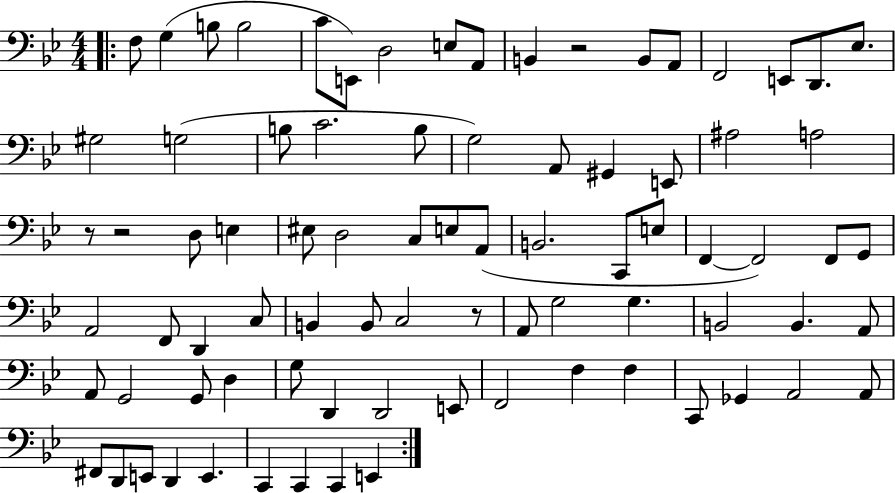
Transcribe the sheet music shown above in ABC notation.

X:1
T:
M:4/4
L:1/8
K:Bb clef=bass
|: F, (G,2 =B, =B,4 | C =E,,) D,4 =E, A,, | =B,,2 z4 =B,, A,, | F,,4 =E,, D,,3/2 _E,3/2 |
^G,4 (=G,4 | =B, C6 =B, | G,4) A,, ^G,,2 =E,, | ^A,4 =A,4 |
z z4 D, =E,2 | ^E, D,4 C, =E, (A,, | =B,,6 C,, =E, | F,,2- F,,4) F,, G,, |
A,,4 F,, D,,2 C, | =B,,2 =B,, C,4 z | A,, G,4 G,3 | =B,,4 =B,,3 A,, |
A,, G,,4 G,, D,2 | G, D,,2 D,,4 =E,, | F,,4 F,2 F,2 | C,, _G,,2 A,,4 A,, |
^F,, D,, =E,, D,,2 =E,,3 | C,,2 C,,2 C,,2 =E,,2 :|